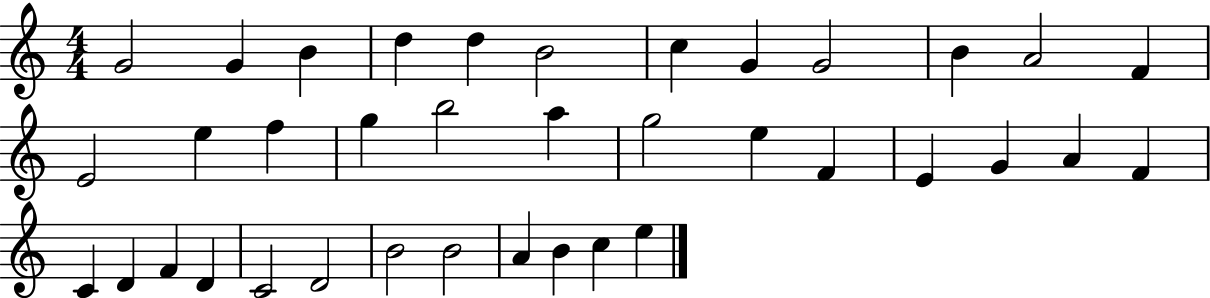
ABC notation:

X:1
T:
M:4/4
L:1/8
K:C
G4 G2 B2 | d2 d2 B4 | c2 G2 G4 | B2 A4 F2 |
E4 e2 f2 | g2 b4 a2 | g4 e2 F2 | E2 G2 A2 F2 |
C2 D2 F2 D2 | C4 D4 | B4 B4 | A2 B2 c2 e2 |]